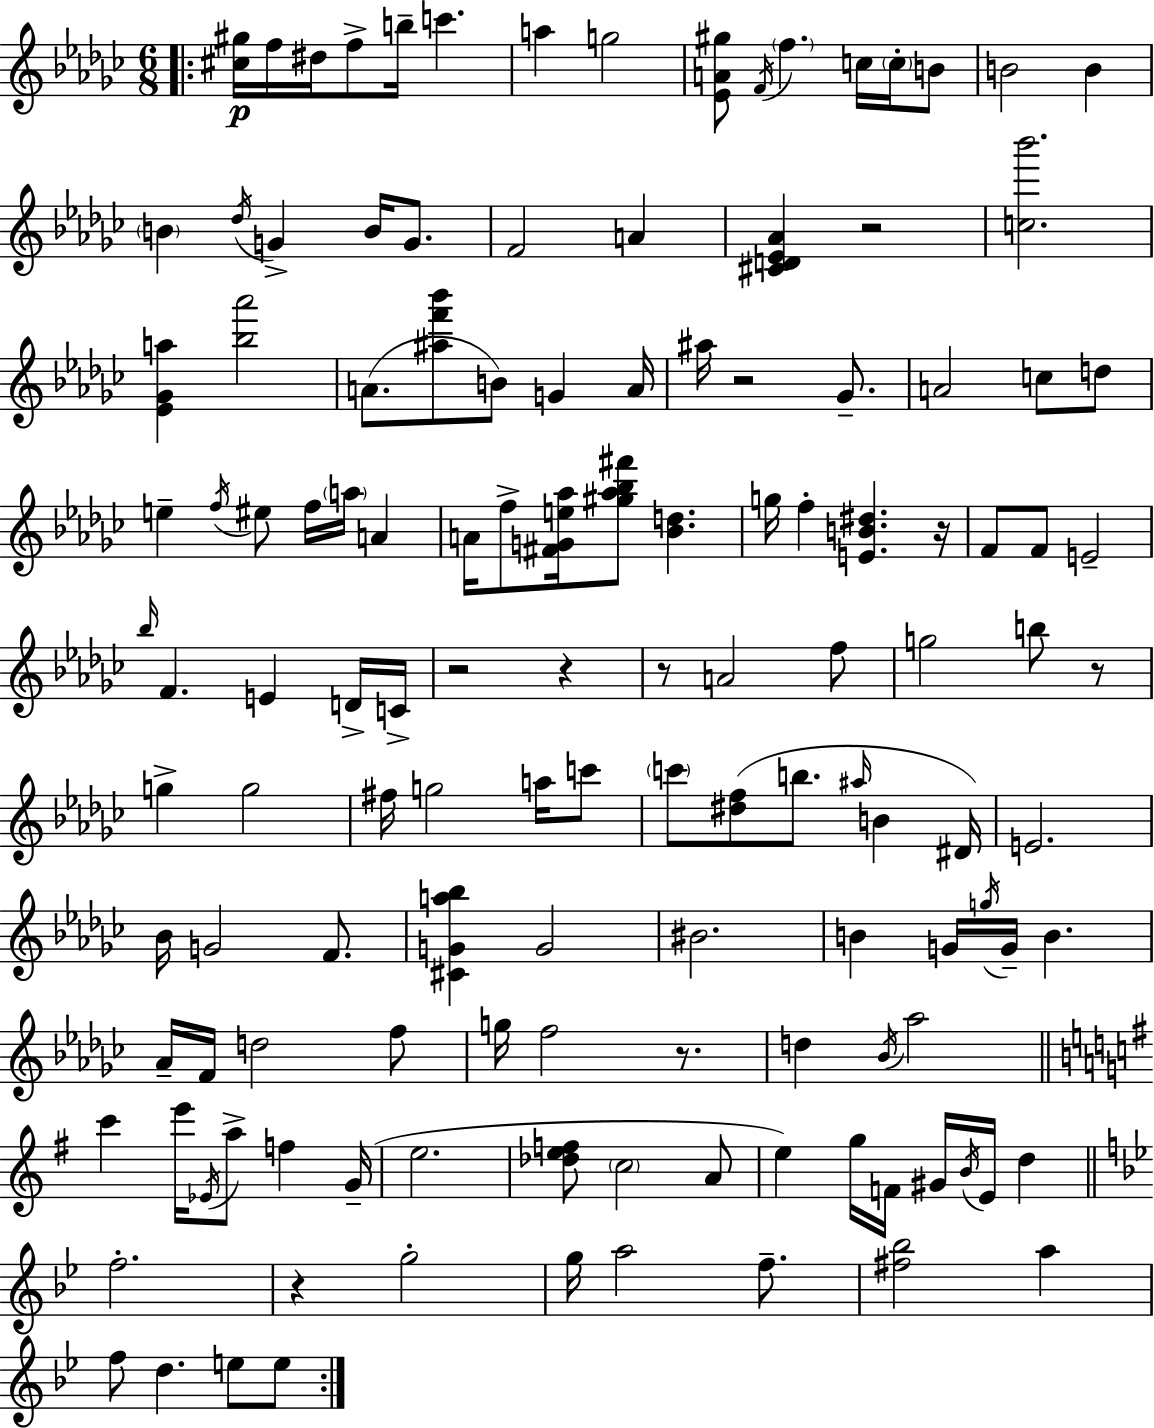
X:1
T:
M:6/8
L:1/8
K:Ebm
|: !p![^c^g]/2 f/2 ^d/2 !accent!f !tenuto!=b/2 =c'3 | =a2 =g4 | [E=A^g] {/F/2} f3 =c/2 .=c/2 =B | =B4 =B2 |
=B2 {/d/2} !accent!=G2 =B/2 =G3/2 | F4 =A2 | [^C=DEA]2 z4 | [=cb']6 |
[EG=a]2 [b_a']4 | (=A3/2 [^af'b'] =B) =G2 =A/2 | ^a/2 z4 !tenuto!G3/2 | =A4 =c =d |
!tenuto!=e2 {/f/2} ^e f/2 =a/2 =A2 | =A/2 !accent!f [^F=G=e_a]/2 [^g_ab^f'] [B=d]3 | =g/2 .f2 [=E=B^d]3 z/2 | F F !tenuto!=E4 |
{b/2} F3 =E2 !accent!=D/2 !accent!=C/2 | z4 z2 | z =A4 f | =g4 =b z |
!accent!=g2 =g4 | ^f/2 =g4 =a/2 =c' | =c' ([^df] =b3/2 {^a/2} =B2 ^D/2) | =E6 |
B/2 =G4 F3/2 | [^C=G=ab]2 =G4 | ^B6 | =B2 =G/2 {/=g/2} !tenuto!=G/2 =B3 |
!tenuto!A/2 F/2 =d4 f | =g/2 f4 z3/2 | =d2 {/B/2} a4 ||
K:G
c'2 e'/2 {/_E/2} !accent!a =f2 (!tenuto!G/2 | e6 | [_de=f] c4 A | e2) g/2 =F/2 ^G/2 {/B/2} E/2 d2 ||
K:Bb
.f6 | z2 .g4 | g/2 a4 !tenuto!f3/2 | [^fb]4 a2 |
f d3 =e =e :|